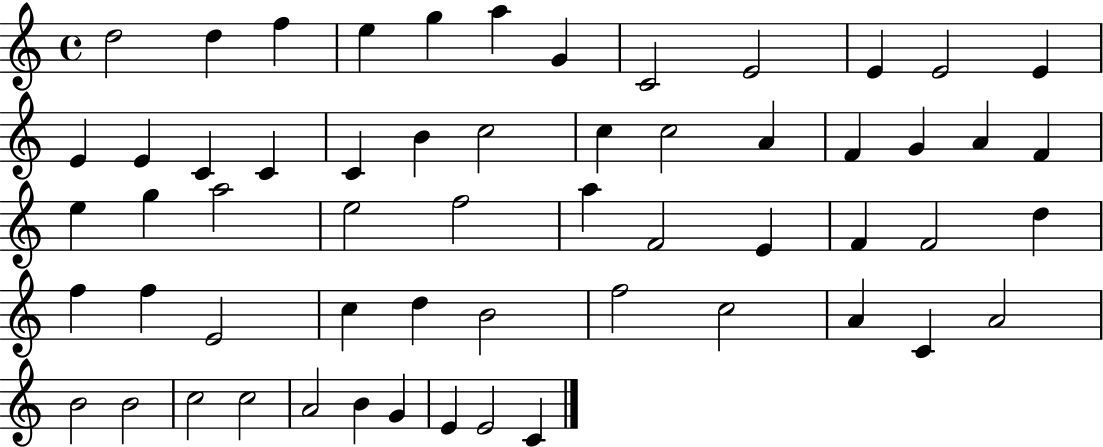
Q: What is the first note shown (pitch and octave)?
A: D5